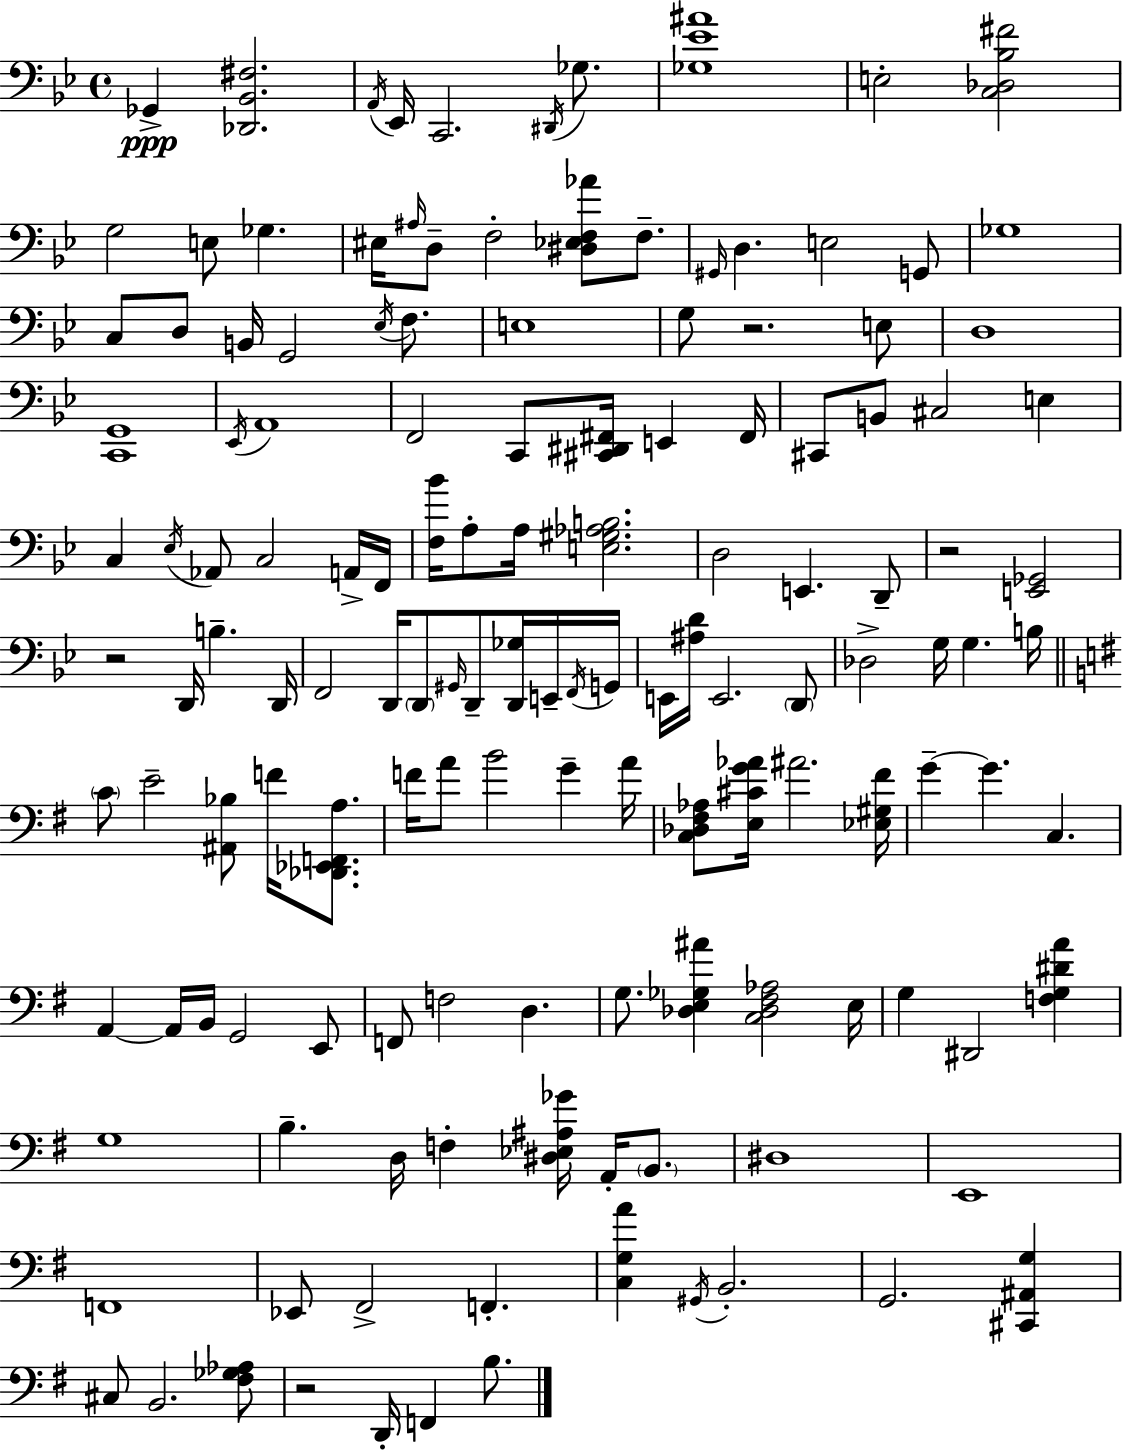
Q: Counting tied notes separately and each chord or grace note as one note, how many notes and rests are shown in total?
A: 140